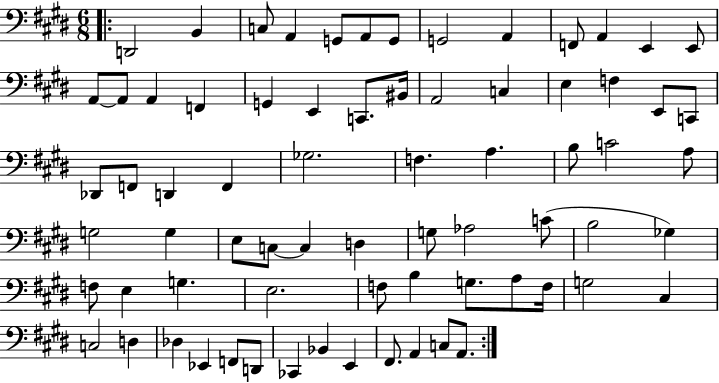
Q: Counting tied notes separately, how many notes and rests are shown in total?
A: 72